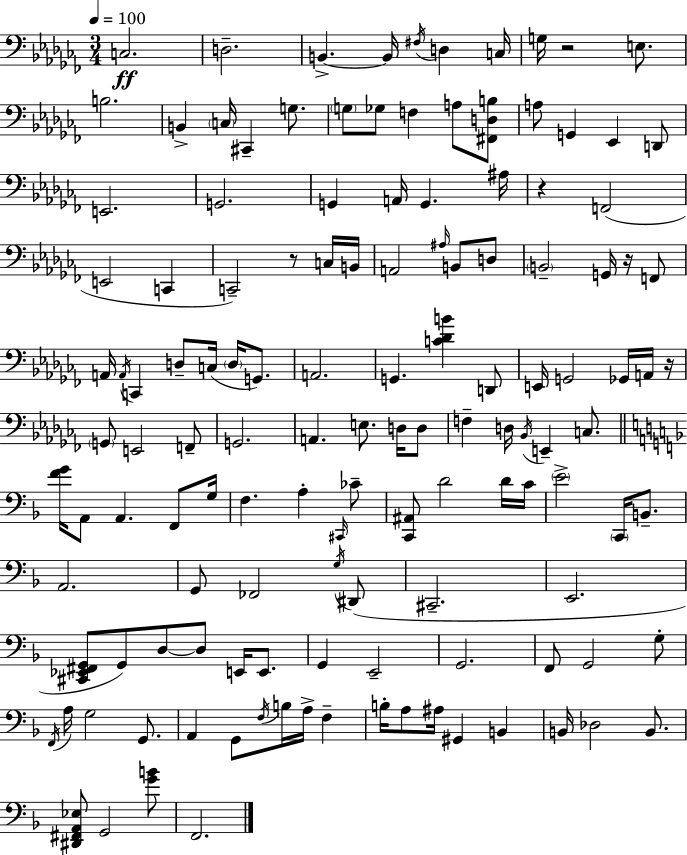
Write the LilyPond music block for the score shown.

{
  \clef bass
  \numericTimeSignature
  \time 3/4
  \key aes \minor
  \tempo 4 = 100
  c2.\ff | d2.-- | b,4.->~ b,16 \acciaccatura { fis16 } d4 c16 | g16 r2 e8. | \break b2. | b,4-> \parenthesize c16 cis,4-- g8. | \parenthesize g8 ges8 f4 a8 <fis, d b>8 | a8 g,4 ees,4 d,8 | \break e,2. | g,2. | g,4 a,16 g,4. ais16 | r4 f,2( | \break e,2 c,4 | c,2--) r8 c16 b,16 | a,2 \grace { ais16 } b,8 d8 | \parenthesize b,2-- g,16 r16 f,8 | \break a,16 \acciaccatura { a,16 } c,4 d8-- c16( \parenthesize d16 g,8.) | a,2. | g,4. <c' des' b'>4 d,8 | e,16 g,2 ges,16 a,16 r16 | \break \parenthesize g,8 e,2 f,8-- | g,2. | a,4. e8. d16 d8 | f4-- d16 \acciaccatura { bes,16 } e,4-- c8. | \break \bar "||" \break \key f \major <f' g'>16 a,8 a,4. f,8 g16 | f4. a4-. \grace { cis,16 } ces'8-- | <c, ais,>8 d'2 d'16 c'16 | \parenthesize e'2-> \parenthesize c,16 b,8.-- | \break a,2. | g,8 fes,2 \acciaccatura { g16 }( dis,8 | cis,2.-- | e,2. | \break <cis, ees, fis, g,>8 g,8) d8~ d8 e,16 e,8. | g,4 e,2-- | g,2. | f,8 g,2 g8-. | \break \acciaccatura { f,16 } a16 g2 g,8. | a,4 g,8 \acciaccatura { f16 } b16 a16-> f4-- | b16-. a8 ais16 gis,4 b,4 | b,16 des2 b,8. | \break <dis, fis, a, ees>8 g,2 <g' b'>8 | f,2. | \bar "|."
}